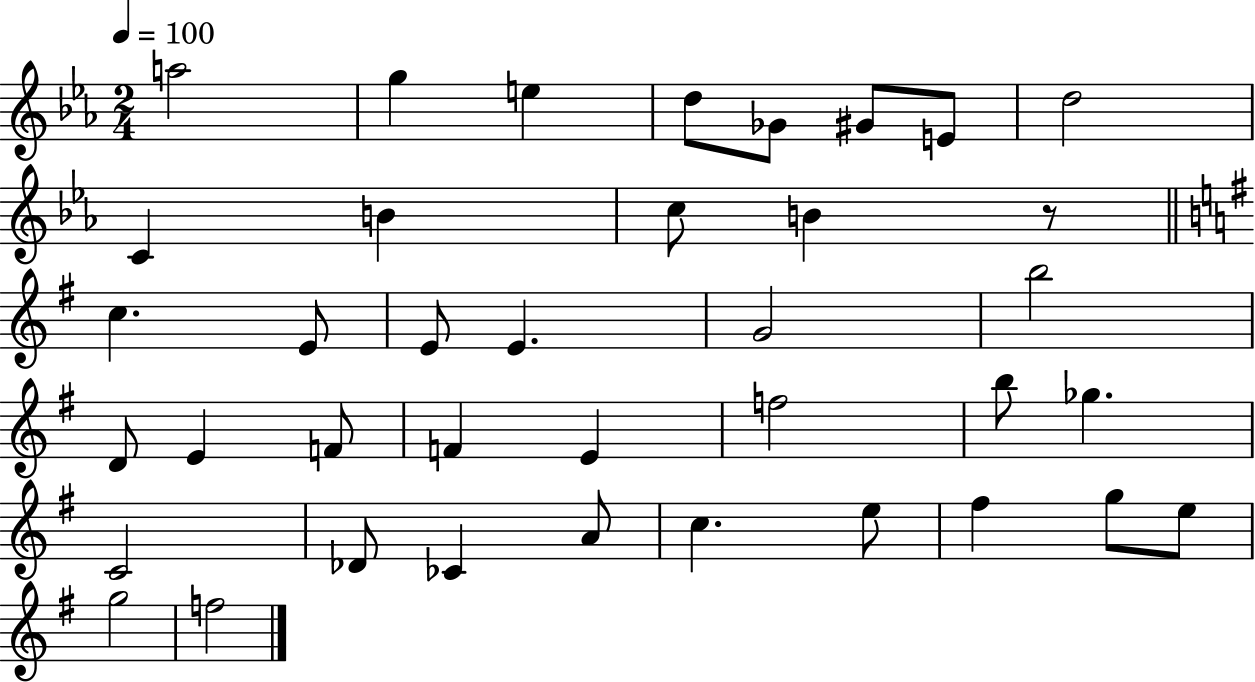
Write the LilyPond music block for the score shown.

{
  \clef treble
  \numericTimeSignature
  \time 2/4
  \key ees \major
  \tempo 4 = 100
  a''2 | g''4 e''4 | d''8 ges'8 gis'8 e'8 | d''2 | \break c'4 b'4 | c''8 b'4 r8 | \bar "||" \break \key g \major c''4. e'8 | e'8 e'4. | g'2 | b''2 | \break d'8 e'4 f'8 | f'4 e'4 | f''2 | b''8 ges''4. | \break c'2 | des'8 ces'4 a'8 | c''4. e''8 | fis''4 g''8 e''8 | \break g''2 | f''2 | \bar "|."
}